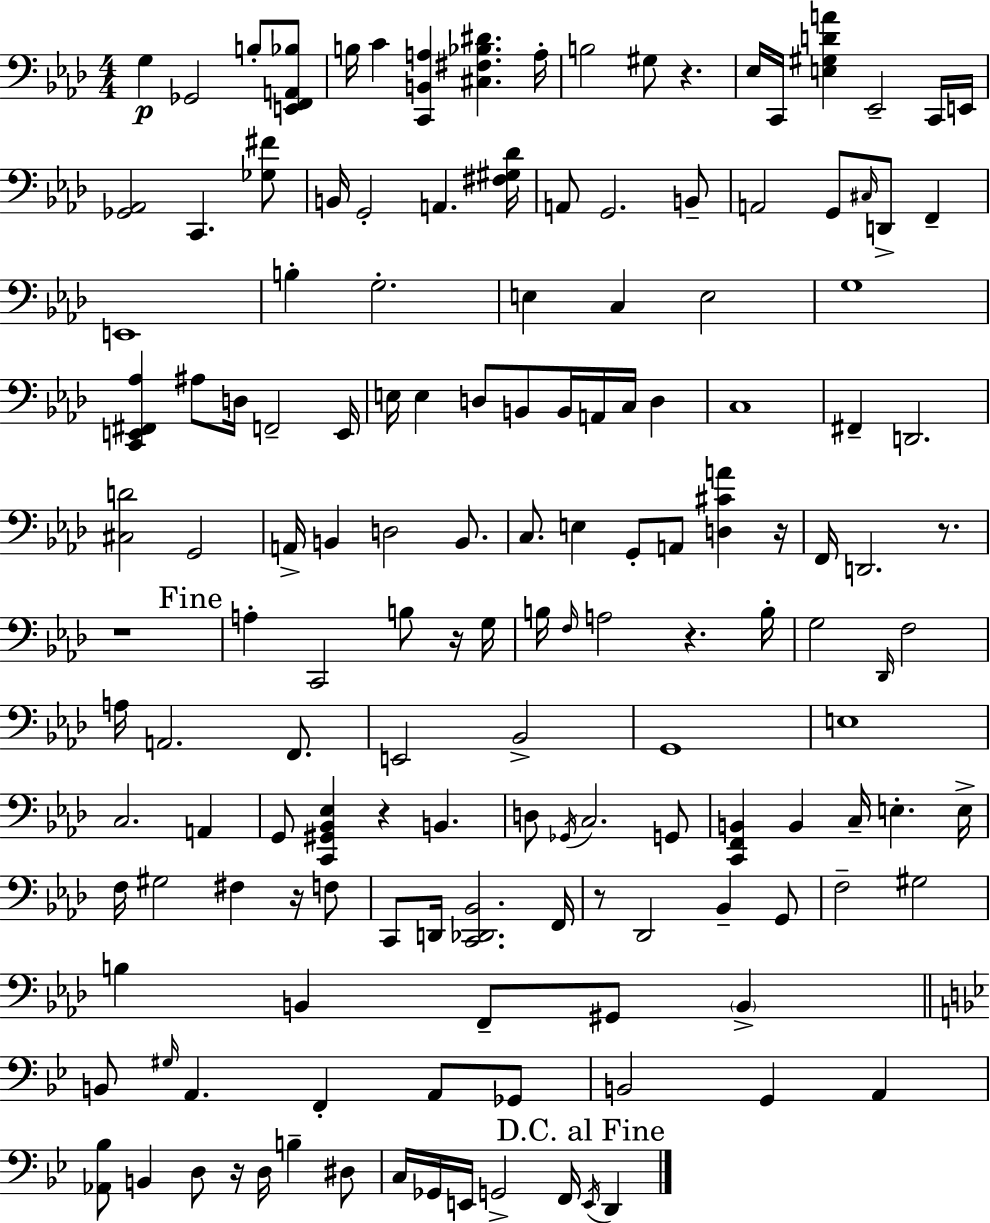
{
  \clef bass
  \numericTimeSignature
  \time 4/4
  \key f \minor
  g4\p ges,2 b8-. <e, f, a, bes>8 | b16 c'4 <c, b, a>4 <cis fis bes dis'>4. a16-. | b2 gis8 r4. | ees16 c,16 <e gis d' a'>4 ees,2-- c,16 e,16 | \break <ges, aes,>2 c,4. <ges fis'>8 | b,16 g,2-. a,4. <fis gis des'>16 | a,8 g,2. b,8-- | a,2 g,8 \grace { cis16 } d,8-> f,4-- | \break e,1 | b4-. g2.-. | e4 c4 e2 | g1 | \break <c, e, fis, aes>4 ais8 d16 f,2-- e,16 | e16 e4 d8 b,8 b,16 a,16 c16 d4 | c1 | fis,4-- d,2. | \break <cis d'>2 g,2 | a,16-> b,4 d2 b,8. | c8. e4 g,8-. a,8 <d cis' a'>4 r16 | f,16 d,2. r8. | \break r1 | \once \override Score.RehearsalMark.break-visibility = #begin-of-line-invisible \once \override Score.RehearsalMark.self-alignment-X = #RIGHT \mark "Fine" a4-. c,2 b8 r16 g16 | b16 \grace { f16 } a2 r4. b16-. | g2 \grace { des,16 } f2 | \break a16 a,2. f,8. | e,2 bes,2-> | g,1 | e1 | \break c2. a,4 | g,8 <c, gis, bes, ees>4 r4 b,4. | d8 \acciaccatura { ges,16 } c2. g,8 | <c, f, b,>4 b,4 c16-- e4.-. e16-> | \break f16 gis2 fis4 r16 f8 | c,8 d,16 <c, des, bes,>2. f,16 | r8 des,2 bes,4-- g,8 | f2-- gis2 | \break b4 b,4 f,8-- gis,8 \parenthesize b,4-> | \bar "||" \break \key bes \major b,8 \grace { gis16 } a,4. f,4-. a,8 ges,8 | b,2 g,4 a,4 | <aes, bes>8 b,4 d8 r16 d16 b4-- dis8 | c16 ges,16 e,16 g,2-> f,16 \acciaccatura { e,16 } d,4 | \break \once \override Score.RehearsalMark.break-visibility = #begin-of-line-invisible \once \override Score.RehearsalMark.self-alignment-X = #RIGHT \mark "D.C. al Fine" \bar "|."
}